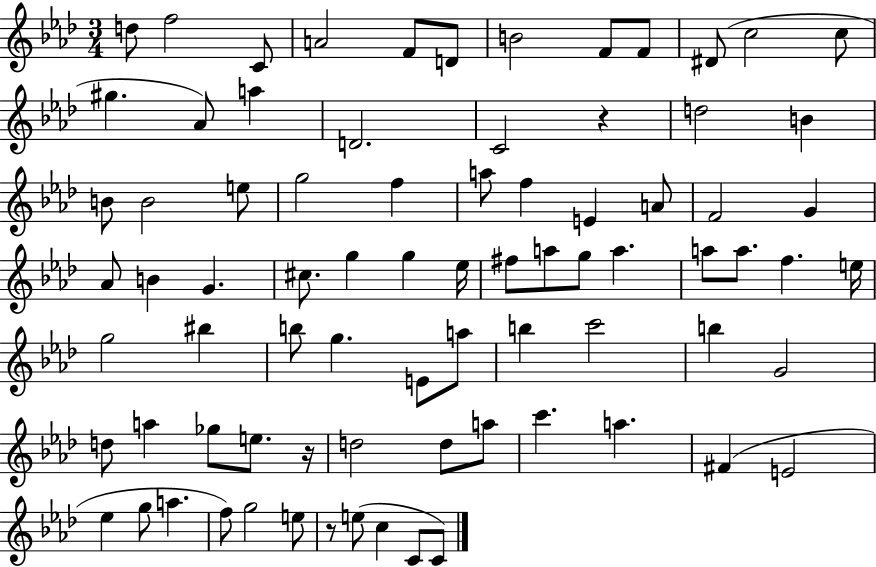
D5/e F5/h C4/e A4/h F4/e D4/e B4/h F4/e F4/e D#4/e C5/h C5/e G#5/q. Ab4/e A5/q D4/h. C4/h R/q D5/h B4/q B4/e B4/h E5/e G5/h F5/q A5/e F5/q E4/q A4/e F4/h G4/q Ab4/e B4/q G4/q. C#5/e. G5/q G5/q Eb5/s F#5/e A5/e G5/e A5/q. A5/e A5/e. F5/q. E5/s G5/h B#5/q B5/e G5/q. E4/e A5/e B5/q C6/h B5/q G4/h D5/e A5/q Gb5/e E5/e. R/s D5/h D5/e A5/e C6/q. A5/q. F#4/q E4/h Eb5/q G5/e A5/q. F5/e G5/h E5/e R/e E5/e C5/q C4/e C4/e